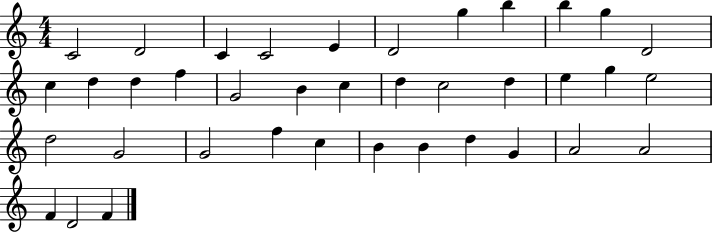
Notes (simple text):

C4/h D4/h C4/q C4/h E4/q D4/h G5/q B5/q B5/q G5/q D4/h C5/q D5/q D5/q F5/q G4/h B4/q C5/q D5/q C5/h D5/q E5/q G5/q E5/h D5/h G4/h G4/h F5/q C5/q B4/q B4/q D5/q G4/q A4/h A4/h F4/q D4/h F4/q